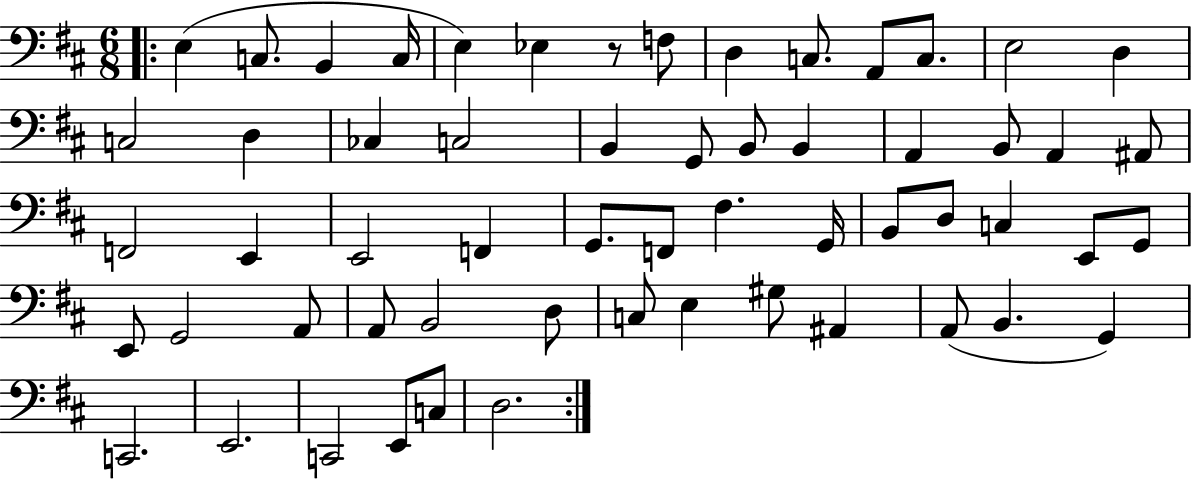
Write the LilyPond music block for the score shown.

{
  \clef bass
  \numericTimeSignature
  \time 6/8
  \key d \major
  \repeat volta 2 { \bar ".|:" e4( c8. b,4 c16 | e4) ees4 r8 f8 | d4 c8. a,8 c8. | e2 d4 | \break c2 d4 | ces4 c2 | b,4 g,8 b,8 b,4 | a,4 b,8 a,4 ais,8 | \break f,2 e,4 | e,2 f,4 | g,8. f,8 fis4. g,16 | b,8 d8 c4 e,8 g,8 | \break e,8 g,2 a,8 | a,8 b,2 d8 | c8 e4 gis8 ais,4 | a,8( b,4. g,4) | \break c,2. | e,2. | c,2 e,8 c8 | d2. | \break }
}